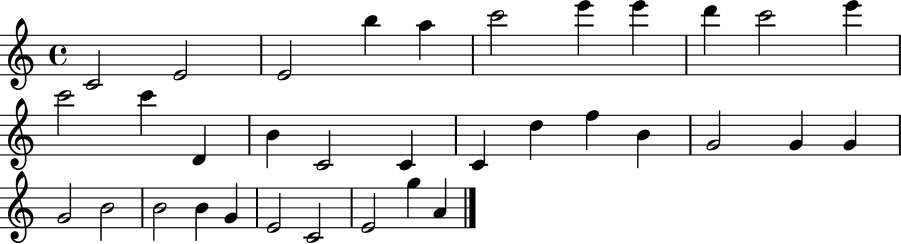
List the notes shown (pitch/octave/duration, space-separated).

C4/h E4/h E4/h B5/q A5/q C6/h E6/q E6/q D6/q C6/h E6/q C6/h C6/q D4/q B4/q C4/h C4/q C4/q D5/q F5/q B4/q G4/h G4/q G4/q G4/h B4/h B4/h B4/q G4/q E4/h C4/h E4/h G5/q A4/q